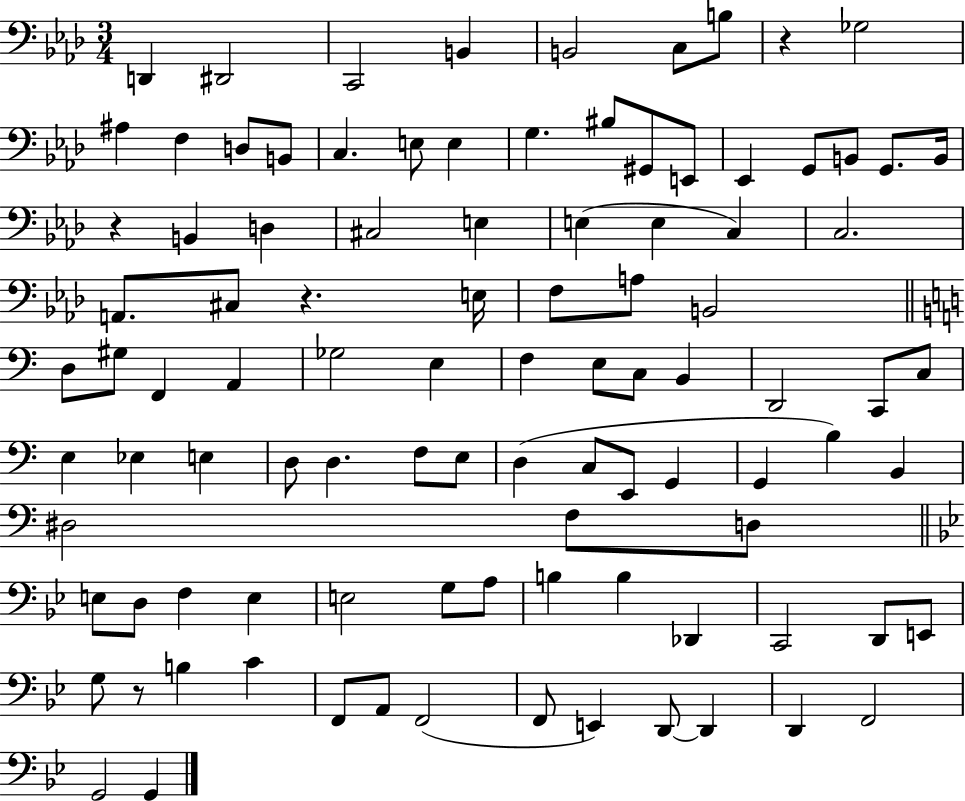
D2/q D#2/h C2/h B2/q B2/h C3/e B3/e R/q Gb3/h A#3/q F3/q D3/e B2/e C3/q. E3/e E3/q G3/q. B#3/e G#2/e E2/e Eb2/q G2/e B2/e G2/e. B2/s R/q B2/q D3/q C#3/h E3/q E3/q E3/q C3/q C3/h. A2/e. C#3/e R/q. E3/s F3/e A3/e B2/h D3/e G#3/e F2/q A2/q Gb3/h E3/q F3/q E3/e C3/e B2/q D2/h C2/e C3/e E3/q Eb3/q E3/q D3/e D3/q. F3/e E3/e D3/q C3/e E2/e G2/q G2/q B3/q B2/q D#3/h F3/e D3/e E3/e D3/e F3/q E3/q E3/h G3/e A3/e B3/q B3/q Db2/q C2/h D2/e E2/e G3/e R/e B3/q C4/q F2/e A2/e F2/h F2/e E2/q D2/e D2/q D2/q F2/h G2/h G2/q